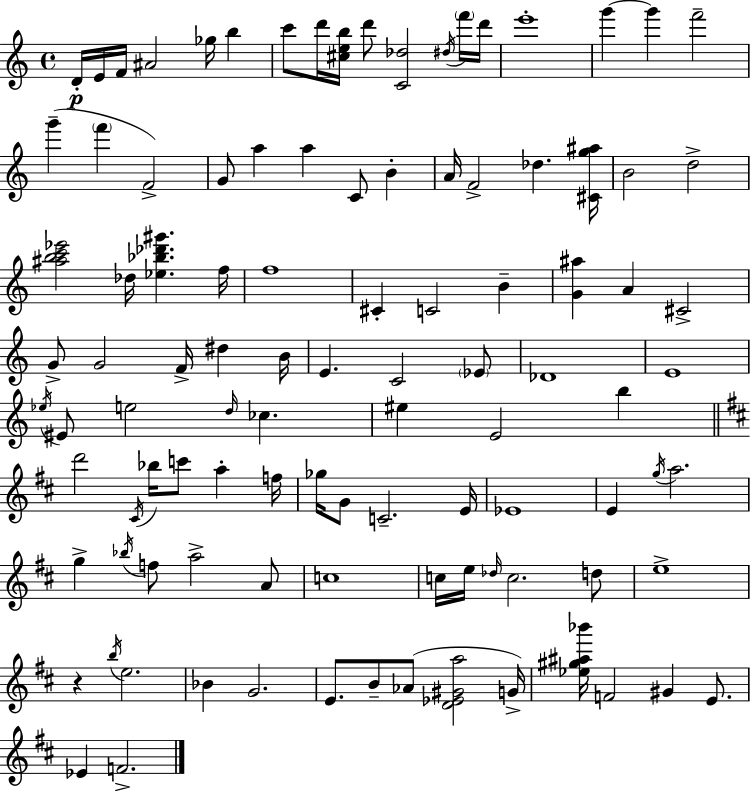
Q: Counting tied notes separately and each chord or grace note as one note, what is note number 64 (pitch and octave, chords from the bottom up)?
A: Bb5